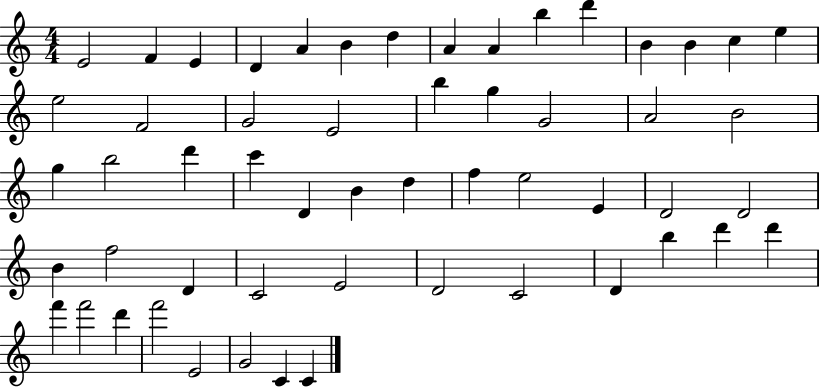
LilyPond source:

{
  \clef treble
  \numericTimeSignature
  \time 4/4
  \key c \major
  e'2 f'4 e'4 | d'4 a'4 b'4 d''4 | a'4 a'4 b''4 d'''4 | b'4 b'4 c''4 e''4 | \break e''2 f'2 | g'2 e'2 | b''4 g''4 g'2 | a'2 b'2 | \break g''4 b''2 d'''4 | c'''4 d'4 b'4 d''4 | f''4 e''2 e'4 | d'2 d'2 | \break b'4 f''2 d'4 | c'2 e'2 | d'2 c'2 | d'4 b''4 d'''4 d'''4 | \break f'''4 f'''2 d'''4 | f'''2 e'2 | g'2 c'4 c'4 | \bar "|."
}